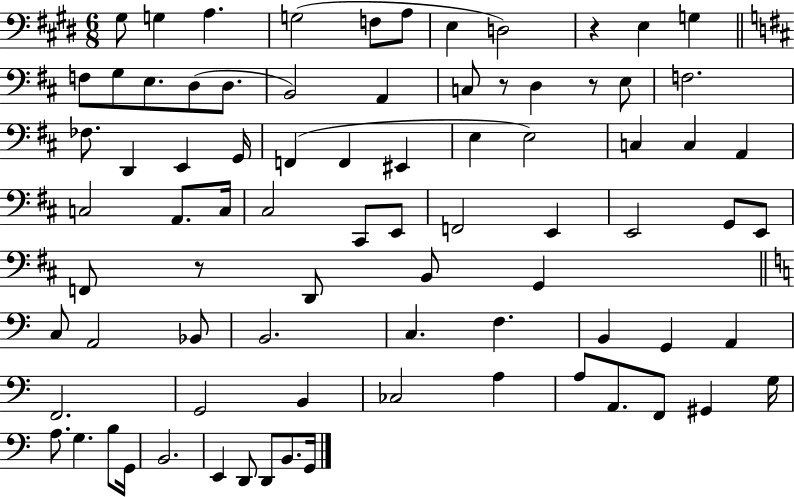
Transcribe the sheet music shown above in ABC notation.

X:1
T:
M:6/8
L:1/8
K:E clef=bass
G, =G,2 A,3 | (=G,4 =F, A, | E,2 =D,4) | z2 E,2 =G,2 ||
K:Bm clef=bass
=F, G, E,3/2 (D, D,3/2 | B,,4) A,,2 | =C, z D,2 z E, | =F,6 |
_F,3/2 D,,2 E,,2 G,,/2 | (=F,,2 =F,,2 ^E,,2 | E,2 E,4) | =C,2 =C,2 A,,2 |
=C,4 A,,3/2 =C,/2 | C,4 C,, E,, | =F,,4 E,,2 | E,,4 G,, E,, |
=F,, z D,, B,, G,,2 ||
K:C clef=bass
C, A,,4 _B,, | B,,6 | C,3 F,3 | B,,2 G,,2 A,,2 |
F,,6 | G,,4 B,,2 | _C,4 A,2 | A, A,,3/2 F,, ^G,,2 =G,/2 |
A,3/2 G,3 B, G,,/2 | B,,6 | E,,2 D,, D,, B,,3/2 G,,/2 |]